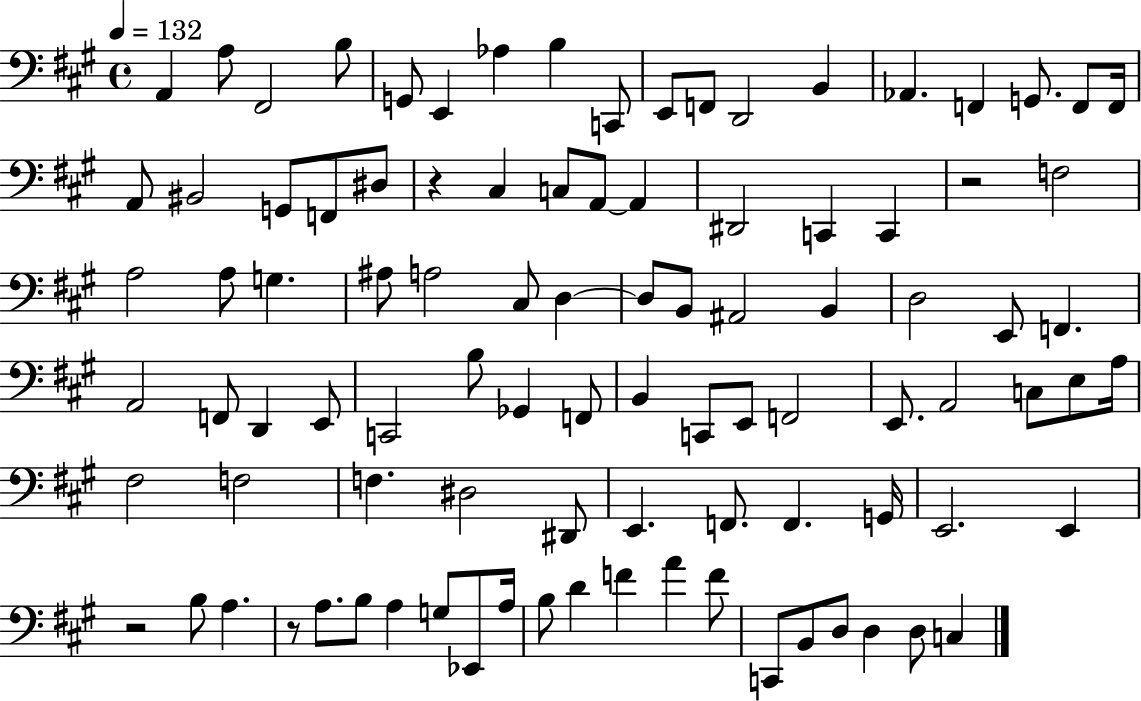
{
  \clef bass
  \time 4/4
  \defaultTimeSignature
  \key a \major
  \tempo 4 = 132
  a,4 a8 fis,2 b8 | g,8 e,4 aes4 b4 c,8 | e,8 f,8 d,2 b,4 | aes,4. f,4 g,8. f,8 f,16 | \break a,8 bis,2 g,8 f,8 dis8 | r4 cis4 c8 a,8~ a,4 | dis,2 c,4 c,4 | r2 f2 | \break a2 a8 g4. | ais8 a2 cis8 d4~ | d8 b,8 ais,2 b,4 | d2 e,8 f,4. | \break a,2 f,8 d,4 e,8 | c,2 b8 ges,4 f,8 | b,4 c,8 e,8 f,2 | e,8. a,2 c8 e8 a16 | \break fis2 f2 | f4. dis2 dis,8 | e,4. f,8. f,4. g,16 | e,2. e,4 | \break r2 b8 a4. | r8 a8. b8 a4 g8 ees,8 a16 | b8 d'4 f'4 a'4 f'8 | c,8 b,8 d8 d4 d8 c4 | \break \bar "|."
}